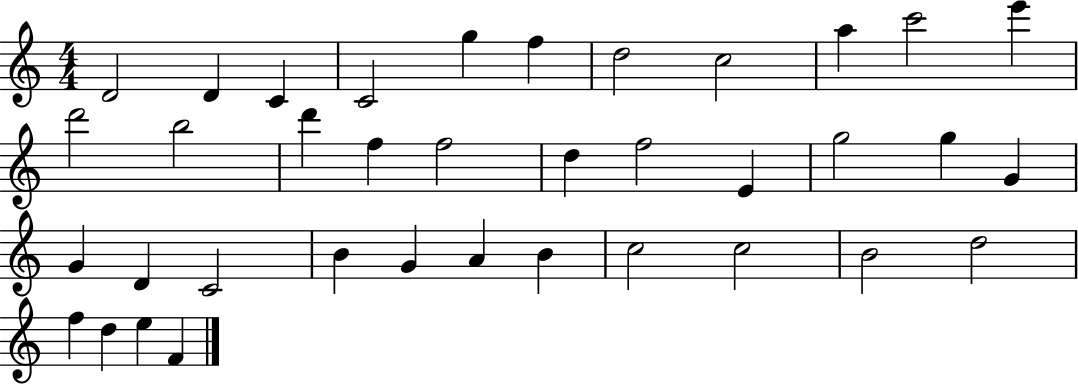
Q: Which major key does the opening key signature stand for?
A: C major